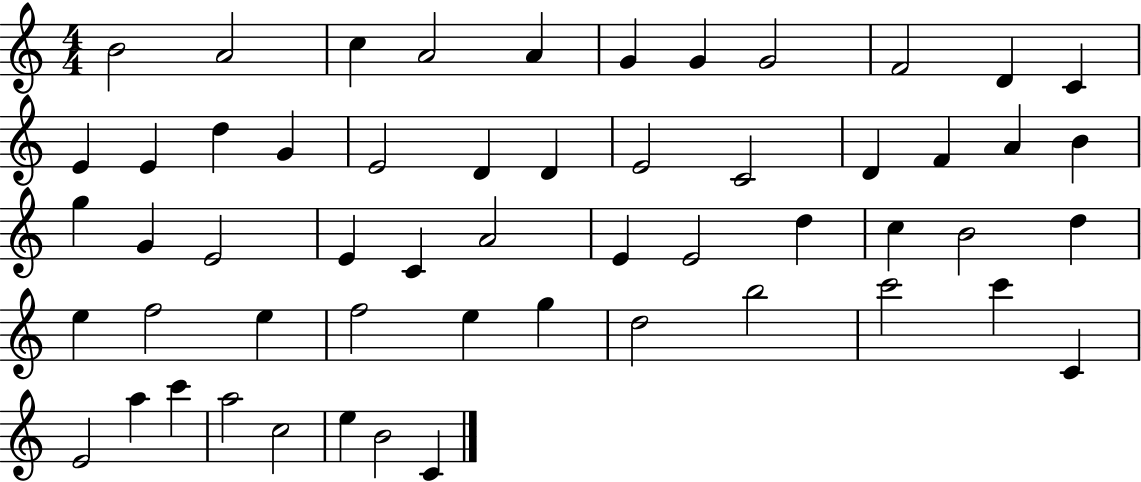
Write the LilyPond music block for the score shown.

{
  \clef treble
  \numericTimeSignature
  \time 4/4
  \key c \major
  b'2 a'2 | c''4 a'2 a'4 | g'4 g'4 g'2 | f'2 d'4 c'4 | \break e'4 e'4 d''4 g'4 | e'2 d'4 d'4 | e'2 c'2 | d'4 f'4 a'4 b'4 | \break g''4 g'4 e'2 | e'4 c'4 a'2 | e'4 e'2 d''4 | c''4 b'2 d''4 | \break e''4 f''2 e''4 | f''2 e''4 g''4 | d''2 b''2 | c'''2 c'''4 c'4 | \break e'2 a''4 c'''4 | a''2 c''2 | e''4 b'2 c'4 | \bar "|."
}